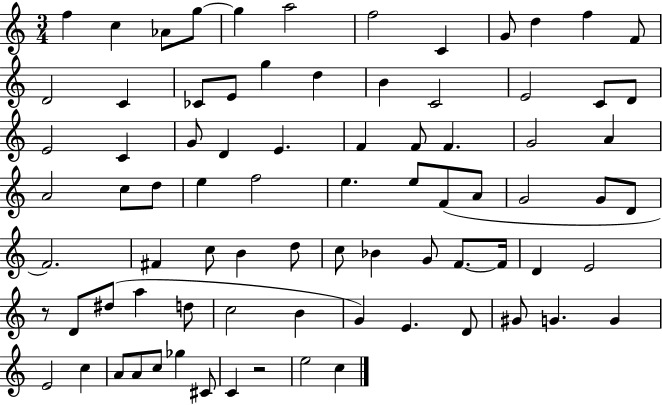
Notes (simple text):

F5/q C5/q Ab4/e G5/e G5/q A5/h F5/h C4/q G4/e D5/q F5/q F4/e D4/h C4/q Cb4/e E4/e G5/q D5/q B4/q C4/h E4/h C4/e D4/e E4/h C4/q G4/e D4/q E4/q. F4/q F4/e F4/q. G4/h A4/q A4/h C5/e D5/e E5/q F5/h E5/q. E5/e F4/e A4/e G4/h G4/e D4/e F4/h. F#4/q C5/e B4/q D5/e C5/e Bb4/q G4/e F4/e. F4/s D4/q E4/h R/e D4/e D#5/e A5/q D5/e C5/h B4/q G4/q E4/q. D4/e G#4/e G4/q. G4/q E4/h C5/q A4/e A4/e C5/e Gb5/q C#4/e C4/q R/h E5/h C5/q